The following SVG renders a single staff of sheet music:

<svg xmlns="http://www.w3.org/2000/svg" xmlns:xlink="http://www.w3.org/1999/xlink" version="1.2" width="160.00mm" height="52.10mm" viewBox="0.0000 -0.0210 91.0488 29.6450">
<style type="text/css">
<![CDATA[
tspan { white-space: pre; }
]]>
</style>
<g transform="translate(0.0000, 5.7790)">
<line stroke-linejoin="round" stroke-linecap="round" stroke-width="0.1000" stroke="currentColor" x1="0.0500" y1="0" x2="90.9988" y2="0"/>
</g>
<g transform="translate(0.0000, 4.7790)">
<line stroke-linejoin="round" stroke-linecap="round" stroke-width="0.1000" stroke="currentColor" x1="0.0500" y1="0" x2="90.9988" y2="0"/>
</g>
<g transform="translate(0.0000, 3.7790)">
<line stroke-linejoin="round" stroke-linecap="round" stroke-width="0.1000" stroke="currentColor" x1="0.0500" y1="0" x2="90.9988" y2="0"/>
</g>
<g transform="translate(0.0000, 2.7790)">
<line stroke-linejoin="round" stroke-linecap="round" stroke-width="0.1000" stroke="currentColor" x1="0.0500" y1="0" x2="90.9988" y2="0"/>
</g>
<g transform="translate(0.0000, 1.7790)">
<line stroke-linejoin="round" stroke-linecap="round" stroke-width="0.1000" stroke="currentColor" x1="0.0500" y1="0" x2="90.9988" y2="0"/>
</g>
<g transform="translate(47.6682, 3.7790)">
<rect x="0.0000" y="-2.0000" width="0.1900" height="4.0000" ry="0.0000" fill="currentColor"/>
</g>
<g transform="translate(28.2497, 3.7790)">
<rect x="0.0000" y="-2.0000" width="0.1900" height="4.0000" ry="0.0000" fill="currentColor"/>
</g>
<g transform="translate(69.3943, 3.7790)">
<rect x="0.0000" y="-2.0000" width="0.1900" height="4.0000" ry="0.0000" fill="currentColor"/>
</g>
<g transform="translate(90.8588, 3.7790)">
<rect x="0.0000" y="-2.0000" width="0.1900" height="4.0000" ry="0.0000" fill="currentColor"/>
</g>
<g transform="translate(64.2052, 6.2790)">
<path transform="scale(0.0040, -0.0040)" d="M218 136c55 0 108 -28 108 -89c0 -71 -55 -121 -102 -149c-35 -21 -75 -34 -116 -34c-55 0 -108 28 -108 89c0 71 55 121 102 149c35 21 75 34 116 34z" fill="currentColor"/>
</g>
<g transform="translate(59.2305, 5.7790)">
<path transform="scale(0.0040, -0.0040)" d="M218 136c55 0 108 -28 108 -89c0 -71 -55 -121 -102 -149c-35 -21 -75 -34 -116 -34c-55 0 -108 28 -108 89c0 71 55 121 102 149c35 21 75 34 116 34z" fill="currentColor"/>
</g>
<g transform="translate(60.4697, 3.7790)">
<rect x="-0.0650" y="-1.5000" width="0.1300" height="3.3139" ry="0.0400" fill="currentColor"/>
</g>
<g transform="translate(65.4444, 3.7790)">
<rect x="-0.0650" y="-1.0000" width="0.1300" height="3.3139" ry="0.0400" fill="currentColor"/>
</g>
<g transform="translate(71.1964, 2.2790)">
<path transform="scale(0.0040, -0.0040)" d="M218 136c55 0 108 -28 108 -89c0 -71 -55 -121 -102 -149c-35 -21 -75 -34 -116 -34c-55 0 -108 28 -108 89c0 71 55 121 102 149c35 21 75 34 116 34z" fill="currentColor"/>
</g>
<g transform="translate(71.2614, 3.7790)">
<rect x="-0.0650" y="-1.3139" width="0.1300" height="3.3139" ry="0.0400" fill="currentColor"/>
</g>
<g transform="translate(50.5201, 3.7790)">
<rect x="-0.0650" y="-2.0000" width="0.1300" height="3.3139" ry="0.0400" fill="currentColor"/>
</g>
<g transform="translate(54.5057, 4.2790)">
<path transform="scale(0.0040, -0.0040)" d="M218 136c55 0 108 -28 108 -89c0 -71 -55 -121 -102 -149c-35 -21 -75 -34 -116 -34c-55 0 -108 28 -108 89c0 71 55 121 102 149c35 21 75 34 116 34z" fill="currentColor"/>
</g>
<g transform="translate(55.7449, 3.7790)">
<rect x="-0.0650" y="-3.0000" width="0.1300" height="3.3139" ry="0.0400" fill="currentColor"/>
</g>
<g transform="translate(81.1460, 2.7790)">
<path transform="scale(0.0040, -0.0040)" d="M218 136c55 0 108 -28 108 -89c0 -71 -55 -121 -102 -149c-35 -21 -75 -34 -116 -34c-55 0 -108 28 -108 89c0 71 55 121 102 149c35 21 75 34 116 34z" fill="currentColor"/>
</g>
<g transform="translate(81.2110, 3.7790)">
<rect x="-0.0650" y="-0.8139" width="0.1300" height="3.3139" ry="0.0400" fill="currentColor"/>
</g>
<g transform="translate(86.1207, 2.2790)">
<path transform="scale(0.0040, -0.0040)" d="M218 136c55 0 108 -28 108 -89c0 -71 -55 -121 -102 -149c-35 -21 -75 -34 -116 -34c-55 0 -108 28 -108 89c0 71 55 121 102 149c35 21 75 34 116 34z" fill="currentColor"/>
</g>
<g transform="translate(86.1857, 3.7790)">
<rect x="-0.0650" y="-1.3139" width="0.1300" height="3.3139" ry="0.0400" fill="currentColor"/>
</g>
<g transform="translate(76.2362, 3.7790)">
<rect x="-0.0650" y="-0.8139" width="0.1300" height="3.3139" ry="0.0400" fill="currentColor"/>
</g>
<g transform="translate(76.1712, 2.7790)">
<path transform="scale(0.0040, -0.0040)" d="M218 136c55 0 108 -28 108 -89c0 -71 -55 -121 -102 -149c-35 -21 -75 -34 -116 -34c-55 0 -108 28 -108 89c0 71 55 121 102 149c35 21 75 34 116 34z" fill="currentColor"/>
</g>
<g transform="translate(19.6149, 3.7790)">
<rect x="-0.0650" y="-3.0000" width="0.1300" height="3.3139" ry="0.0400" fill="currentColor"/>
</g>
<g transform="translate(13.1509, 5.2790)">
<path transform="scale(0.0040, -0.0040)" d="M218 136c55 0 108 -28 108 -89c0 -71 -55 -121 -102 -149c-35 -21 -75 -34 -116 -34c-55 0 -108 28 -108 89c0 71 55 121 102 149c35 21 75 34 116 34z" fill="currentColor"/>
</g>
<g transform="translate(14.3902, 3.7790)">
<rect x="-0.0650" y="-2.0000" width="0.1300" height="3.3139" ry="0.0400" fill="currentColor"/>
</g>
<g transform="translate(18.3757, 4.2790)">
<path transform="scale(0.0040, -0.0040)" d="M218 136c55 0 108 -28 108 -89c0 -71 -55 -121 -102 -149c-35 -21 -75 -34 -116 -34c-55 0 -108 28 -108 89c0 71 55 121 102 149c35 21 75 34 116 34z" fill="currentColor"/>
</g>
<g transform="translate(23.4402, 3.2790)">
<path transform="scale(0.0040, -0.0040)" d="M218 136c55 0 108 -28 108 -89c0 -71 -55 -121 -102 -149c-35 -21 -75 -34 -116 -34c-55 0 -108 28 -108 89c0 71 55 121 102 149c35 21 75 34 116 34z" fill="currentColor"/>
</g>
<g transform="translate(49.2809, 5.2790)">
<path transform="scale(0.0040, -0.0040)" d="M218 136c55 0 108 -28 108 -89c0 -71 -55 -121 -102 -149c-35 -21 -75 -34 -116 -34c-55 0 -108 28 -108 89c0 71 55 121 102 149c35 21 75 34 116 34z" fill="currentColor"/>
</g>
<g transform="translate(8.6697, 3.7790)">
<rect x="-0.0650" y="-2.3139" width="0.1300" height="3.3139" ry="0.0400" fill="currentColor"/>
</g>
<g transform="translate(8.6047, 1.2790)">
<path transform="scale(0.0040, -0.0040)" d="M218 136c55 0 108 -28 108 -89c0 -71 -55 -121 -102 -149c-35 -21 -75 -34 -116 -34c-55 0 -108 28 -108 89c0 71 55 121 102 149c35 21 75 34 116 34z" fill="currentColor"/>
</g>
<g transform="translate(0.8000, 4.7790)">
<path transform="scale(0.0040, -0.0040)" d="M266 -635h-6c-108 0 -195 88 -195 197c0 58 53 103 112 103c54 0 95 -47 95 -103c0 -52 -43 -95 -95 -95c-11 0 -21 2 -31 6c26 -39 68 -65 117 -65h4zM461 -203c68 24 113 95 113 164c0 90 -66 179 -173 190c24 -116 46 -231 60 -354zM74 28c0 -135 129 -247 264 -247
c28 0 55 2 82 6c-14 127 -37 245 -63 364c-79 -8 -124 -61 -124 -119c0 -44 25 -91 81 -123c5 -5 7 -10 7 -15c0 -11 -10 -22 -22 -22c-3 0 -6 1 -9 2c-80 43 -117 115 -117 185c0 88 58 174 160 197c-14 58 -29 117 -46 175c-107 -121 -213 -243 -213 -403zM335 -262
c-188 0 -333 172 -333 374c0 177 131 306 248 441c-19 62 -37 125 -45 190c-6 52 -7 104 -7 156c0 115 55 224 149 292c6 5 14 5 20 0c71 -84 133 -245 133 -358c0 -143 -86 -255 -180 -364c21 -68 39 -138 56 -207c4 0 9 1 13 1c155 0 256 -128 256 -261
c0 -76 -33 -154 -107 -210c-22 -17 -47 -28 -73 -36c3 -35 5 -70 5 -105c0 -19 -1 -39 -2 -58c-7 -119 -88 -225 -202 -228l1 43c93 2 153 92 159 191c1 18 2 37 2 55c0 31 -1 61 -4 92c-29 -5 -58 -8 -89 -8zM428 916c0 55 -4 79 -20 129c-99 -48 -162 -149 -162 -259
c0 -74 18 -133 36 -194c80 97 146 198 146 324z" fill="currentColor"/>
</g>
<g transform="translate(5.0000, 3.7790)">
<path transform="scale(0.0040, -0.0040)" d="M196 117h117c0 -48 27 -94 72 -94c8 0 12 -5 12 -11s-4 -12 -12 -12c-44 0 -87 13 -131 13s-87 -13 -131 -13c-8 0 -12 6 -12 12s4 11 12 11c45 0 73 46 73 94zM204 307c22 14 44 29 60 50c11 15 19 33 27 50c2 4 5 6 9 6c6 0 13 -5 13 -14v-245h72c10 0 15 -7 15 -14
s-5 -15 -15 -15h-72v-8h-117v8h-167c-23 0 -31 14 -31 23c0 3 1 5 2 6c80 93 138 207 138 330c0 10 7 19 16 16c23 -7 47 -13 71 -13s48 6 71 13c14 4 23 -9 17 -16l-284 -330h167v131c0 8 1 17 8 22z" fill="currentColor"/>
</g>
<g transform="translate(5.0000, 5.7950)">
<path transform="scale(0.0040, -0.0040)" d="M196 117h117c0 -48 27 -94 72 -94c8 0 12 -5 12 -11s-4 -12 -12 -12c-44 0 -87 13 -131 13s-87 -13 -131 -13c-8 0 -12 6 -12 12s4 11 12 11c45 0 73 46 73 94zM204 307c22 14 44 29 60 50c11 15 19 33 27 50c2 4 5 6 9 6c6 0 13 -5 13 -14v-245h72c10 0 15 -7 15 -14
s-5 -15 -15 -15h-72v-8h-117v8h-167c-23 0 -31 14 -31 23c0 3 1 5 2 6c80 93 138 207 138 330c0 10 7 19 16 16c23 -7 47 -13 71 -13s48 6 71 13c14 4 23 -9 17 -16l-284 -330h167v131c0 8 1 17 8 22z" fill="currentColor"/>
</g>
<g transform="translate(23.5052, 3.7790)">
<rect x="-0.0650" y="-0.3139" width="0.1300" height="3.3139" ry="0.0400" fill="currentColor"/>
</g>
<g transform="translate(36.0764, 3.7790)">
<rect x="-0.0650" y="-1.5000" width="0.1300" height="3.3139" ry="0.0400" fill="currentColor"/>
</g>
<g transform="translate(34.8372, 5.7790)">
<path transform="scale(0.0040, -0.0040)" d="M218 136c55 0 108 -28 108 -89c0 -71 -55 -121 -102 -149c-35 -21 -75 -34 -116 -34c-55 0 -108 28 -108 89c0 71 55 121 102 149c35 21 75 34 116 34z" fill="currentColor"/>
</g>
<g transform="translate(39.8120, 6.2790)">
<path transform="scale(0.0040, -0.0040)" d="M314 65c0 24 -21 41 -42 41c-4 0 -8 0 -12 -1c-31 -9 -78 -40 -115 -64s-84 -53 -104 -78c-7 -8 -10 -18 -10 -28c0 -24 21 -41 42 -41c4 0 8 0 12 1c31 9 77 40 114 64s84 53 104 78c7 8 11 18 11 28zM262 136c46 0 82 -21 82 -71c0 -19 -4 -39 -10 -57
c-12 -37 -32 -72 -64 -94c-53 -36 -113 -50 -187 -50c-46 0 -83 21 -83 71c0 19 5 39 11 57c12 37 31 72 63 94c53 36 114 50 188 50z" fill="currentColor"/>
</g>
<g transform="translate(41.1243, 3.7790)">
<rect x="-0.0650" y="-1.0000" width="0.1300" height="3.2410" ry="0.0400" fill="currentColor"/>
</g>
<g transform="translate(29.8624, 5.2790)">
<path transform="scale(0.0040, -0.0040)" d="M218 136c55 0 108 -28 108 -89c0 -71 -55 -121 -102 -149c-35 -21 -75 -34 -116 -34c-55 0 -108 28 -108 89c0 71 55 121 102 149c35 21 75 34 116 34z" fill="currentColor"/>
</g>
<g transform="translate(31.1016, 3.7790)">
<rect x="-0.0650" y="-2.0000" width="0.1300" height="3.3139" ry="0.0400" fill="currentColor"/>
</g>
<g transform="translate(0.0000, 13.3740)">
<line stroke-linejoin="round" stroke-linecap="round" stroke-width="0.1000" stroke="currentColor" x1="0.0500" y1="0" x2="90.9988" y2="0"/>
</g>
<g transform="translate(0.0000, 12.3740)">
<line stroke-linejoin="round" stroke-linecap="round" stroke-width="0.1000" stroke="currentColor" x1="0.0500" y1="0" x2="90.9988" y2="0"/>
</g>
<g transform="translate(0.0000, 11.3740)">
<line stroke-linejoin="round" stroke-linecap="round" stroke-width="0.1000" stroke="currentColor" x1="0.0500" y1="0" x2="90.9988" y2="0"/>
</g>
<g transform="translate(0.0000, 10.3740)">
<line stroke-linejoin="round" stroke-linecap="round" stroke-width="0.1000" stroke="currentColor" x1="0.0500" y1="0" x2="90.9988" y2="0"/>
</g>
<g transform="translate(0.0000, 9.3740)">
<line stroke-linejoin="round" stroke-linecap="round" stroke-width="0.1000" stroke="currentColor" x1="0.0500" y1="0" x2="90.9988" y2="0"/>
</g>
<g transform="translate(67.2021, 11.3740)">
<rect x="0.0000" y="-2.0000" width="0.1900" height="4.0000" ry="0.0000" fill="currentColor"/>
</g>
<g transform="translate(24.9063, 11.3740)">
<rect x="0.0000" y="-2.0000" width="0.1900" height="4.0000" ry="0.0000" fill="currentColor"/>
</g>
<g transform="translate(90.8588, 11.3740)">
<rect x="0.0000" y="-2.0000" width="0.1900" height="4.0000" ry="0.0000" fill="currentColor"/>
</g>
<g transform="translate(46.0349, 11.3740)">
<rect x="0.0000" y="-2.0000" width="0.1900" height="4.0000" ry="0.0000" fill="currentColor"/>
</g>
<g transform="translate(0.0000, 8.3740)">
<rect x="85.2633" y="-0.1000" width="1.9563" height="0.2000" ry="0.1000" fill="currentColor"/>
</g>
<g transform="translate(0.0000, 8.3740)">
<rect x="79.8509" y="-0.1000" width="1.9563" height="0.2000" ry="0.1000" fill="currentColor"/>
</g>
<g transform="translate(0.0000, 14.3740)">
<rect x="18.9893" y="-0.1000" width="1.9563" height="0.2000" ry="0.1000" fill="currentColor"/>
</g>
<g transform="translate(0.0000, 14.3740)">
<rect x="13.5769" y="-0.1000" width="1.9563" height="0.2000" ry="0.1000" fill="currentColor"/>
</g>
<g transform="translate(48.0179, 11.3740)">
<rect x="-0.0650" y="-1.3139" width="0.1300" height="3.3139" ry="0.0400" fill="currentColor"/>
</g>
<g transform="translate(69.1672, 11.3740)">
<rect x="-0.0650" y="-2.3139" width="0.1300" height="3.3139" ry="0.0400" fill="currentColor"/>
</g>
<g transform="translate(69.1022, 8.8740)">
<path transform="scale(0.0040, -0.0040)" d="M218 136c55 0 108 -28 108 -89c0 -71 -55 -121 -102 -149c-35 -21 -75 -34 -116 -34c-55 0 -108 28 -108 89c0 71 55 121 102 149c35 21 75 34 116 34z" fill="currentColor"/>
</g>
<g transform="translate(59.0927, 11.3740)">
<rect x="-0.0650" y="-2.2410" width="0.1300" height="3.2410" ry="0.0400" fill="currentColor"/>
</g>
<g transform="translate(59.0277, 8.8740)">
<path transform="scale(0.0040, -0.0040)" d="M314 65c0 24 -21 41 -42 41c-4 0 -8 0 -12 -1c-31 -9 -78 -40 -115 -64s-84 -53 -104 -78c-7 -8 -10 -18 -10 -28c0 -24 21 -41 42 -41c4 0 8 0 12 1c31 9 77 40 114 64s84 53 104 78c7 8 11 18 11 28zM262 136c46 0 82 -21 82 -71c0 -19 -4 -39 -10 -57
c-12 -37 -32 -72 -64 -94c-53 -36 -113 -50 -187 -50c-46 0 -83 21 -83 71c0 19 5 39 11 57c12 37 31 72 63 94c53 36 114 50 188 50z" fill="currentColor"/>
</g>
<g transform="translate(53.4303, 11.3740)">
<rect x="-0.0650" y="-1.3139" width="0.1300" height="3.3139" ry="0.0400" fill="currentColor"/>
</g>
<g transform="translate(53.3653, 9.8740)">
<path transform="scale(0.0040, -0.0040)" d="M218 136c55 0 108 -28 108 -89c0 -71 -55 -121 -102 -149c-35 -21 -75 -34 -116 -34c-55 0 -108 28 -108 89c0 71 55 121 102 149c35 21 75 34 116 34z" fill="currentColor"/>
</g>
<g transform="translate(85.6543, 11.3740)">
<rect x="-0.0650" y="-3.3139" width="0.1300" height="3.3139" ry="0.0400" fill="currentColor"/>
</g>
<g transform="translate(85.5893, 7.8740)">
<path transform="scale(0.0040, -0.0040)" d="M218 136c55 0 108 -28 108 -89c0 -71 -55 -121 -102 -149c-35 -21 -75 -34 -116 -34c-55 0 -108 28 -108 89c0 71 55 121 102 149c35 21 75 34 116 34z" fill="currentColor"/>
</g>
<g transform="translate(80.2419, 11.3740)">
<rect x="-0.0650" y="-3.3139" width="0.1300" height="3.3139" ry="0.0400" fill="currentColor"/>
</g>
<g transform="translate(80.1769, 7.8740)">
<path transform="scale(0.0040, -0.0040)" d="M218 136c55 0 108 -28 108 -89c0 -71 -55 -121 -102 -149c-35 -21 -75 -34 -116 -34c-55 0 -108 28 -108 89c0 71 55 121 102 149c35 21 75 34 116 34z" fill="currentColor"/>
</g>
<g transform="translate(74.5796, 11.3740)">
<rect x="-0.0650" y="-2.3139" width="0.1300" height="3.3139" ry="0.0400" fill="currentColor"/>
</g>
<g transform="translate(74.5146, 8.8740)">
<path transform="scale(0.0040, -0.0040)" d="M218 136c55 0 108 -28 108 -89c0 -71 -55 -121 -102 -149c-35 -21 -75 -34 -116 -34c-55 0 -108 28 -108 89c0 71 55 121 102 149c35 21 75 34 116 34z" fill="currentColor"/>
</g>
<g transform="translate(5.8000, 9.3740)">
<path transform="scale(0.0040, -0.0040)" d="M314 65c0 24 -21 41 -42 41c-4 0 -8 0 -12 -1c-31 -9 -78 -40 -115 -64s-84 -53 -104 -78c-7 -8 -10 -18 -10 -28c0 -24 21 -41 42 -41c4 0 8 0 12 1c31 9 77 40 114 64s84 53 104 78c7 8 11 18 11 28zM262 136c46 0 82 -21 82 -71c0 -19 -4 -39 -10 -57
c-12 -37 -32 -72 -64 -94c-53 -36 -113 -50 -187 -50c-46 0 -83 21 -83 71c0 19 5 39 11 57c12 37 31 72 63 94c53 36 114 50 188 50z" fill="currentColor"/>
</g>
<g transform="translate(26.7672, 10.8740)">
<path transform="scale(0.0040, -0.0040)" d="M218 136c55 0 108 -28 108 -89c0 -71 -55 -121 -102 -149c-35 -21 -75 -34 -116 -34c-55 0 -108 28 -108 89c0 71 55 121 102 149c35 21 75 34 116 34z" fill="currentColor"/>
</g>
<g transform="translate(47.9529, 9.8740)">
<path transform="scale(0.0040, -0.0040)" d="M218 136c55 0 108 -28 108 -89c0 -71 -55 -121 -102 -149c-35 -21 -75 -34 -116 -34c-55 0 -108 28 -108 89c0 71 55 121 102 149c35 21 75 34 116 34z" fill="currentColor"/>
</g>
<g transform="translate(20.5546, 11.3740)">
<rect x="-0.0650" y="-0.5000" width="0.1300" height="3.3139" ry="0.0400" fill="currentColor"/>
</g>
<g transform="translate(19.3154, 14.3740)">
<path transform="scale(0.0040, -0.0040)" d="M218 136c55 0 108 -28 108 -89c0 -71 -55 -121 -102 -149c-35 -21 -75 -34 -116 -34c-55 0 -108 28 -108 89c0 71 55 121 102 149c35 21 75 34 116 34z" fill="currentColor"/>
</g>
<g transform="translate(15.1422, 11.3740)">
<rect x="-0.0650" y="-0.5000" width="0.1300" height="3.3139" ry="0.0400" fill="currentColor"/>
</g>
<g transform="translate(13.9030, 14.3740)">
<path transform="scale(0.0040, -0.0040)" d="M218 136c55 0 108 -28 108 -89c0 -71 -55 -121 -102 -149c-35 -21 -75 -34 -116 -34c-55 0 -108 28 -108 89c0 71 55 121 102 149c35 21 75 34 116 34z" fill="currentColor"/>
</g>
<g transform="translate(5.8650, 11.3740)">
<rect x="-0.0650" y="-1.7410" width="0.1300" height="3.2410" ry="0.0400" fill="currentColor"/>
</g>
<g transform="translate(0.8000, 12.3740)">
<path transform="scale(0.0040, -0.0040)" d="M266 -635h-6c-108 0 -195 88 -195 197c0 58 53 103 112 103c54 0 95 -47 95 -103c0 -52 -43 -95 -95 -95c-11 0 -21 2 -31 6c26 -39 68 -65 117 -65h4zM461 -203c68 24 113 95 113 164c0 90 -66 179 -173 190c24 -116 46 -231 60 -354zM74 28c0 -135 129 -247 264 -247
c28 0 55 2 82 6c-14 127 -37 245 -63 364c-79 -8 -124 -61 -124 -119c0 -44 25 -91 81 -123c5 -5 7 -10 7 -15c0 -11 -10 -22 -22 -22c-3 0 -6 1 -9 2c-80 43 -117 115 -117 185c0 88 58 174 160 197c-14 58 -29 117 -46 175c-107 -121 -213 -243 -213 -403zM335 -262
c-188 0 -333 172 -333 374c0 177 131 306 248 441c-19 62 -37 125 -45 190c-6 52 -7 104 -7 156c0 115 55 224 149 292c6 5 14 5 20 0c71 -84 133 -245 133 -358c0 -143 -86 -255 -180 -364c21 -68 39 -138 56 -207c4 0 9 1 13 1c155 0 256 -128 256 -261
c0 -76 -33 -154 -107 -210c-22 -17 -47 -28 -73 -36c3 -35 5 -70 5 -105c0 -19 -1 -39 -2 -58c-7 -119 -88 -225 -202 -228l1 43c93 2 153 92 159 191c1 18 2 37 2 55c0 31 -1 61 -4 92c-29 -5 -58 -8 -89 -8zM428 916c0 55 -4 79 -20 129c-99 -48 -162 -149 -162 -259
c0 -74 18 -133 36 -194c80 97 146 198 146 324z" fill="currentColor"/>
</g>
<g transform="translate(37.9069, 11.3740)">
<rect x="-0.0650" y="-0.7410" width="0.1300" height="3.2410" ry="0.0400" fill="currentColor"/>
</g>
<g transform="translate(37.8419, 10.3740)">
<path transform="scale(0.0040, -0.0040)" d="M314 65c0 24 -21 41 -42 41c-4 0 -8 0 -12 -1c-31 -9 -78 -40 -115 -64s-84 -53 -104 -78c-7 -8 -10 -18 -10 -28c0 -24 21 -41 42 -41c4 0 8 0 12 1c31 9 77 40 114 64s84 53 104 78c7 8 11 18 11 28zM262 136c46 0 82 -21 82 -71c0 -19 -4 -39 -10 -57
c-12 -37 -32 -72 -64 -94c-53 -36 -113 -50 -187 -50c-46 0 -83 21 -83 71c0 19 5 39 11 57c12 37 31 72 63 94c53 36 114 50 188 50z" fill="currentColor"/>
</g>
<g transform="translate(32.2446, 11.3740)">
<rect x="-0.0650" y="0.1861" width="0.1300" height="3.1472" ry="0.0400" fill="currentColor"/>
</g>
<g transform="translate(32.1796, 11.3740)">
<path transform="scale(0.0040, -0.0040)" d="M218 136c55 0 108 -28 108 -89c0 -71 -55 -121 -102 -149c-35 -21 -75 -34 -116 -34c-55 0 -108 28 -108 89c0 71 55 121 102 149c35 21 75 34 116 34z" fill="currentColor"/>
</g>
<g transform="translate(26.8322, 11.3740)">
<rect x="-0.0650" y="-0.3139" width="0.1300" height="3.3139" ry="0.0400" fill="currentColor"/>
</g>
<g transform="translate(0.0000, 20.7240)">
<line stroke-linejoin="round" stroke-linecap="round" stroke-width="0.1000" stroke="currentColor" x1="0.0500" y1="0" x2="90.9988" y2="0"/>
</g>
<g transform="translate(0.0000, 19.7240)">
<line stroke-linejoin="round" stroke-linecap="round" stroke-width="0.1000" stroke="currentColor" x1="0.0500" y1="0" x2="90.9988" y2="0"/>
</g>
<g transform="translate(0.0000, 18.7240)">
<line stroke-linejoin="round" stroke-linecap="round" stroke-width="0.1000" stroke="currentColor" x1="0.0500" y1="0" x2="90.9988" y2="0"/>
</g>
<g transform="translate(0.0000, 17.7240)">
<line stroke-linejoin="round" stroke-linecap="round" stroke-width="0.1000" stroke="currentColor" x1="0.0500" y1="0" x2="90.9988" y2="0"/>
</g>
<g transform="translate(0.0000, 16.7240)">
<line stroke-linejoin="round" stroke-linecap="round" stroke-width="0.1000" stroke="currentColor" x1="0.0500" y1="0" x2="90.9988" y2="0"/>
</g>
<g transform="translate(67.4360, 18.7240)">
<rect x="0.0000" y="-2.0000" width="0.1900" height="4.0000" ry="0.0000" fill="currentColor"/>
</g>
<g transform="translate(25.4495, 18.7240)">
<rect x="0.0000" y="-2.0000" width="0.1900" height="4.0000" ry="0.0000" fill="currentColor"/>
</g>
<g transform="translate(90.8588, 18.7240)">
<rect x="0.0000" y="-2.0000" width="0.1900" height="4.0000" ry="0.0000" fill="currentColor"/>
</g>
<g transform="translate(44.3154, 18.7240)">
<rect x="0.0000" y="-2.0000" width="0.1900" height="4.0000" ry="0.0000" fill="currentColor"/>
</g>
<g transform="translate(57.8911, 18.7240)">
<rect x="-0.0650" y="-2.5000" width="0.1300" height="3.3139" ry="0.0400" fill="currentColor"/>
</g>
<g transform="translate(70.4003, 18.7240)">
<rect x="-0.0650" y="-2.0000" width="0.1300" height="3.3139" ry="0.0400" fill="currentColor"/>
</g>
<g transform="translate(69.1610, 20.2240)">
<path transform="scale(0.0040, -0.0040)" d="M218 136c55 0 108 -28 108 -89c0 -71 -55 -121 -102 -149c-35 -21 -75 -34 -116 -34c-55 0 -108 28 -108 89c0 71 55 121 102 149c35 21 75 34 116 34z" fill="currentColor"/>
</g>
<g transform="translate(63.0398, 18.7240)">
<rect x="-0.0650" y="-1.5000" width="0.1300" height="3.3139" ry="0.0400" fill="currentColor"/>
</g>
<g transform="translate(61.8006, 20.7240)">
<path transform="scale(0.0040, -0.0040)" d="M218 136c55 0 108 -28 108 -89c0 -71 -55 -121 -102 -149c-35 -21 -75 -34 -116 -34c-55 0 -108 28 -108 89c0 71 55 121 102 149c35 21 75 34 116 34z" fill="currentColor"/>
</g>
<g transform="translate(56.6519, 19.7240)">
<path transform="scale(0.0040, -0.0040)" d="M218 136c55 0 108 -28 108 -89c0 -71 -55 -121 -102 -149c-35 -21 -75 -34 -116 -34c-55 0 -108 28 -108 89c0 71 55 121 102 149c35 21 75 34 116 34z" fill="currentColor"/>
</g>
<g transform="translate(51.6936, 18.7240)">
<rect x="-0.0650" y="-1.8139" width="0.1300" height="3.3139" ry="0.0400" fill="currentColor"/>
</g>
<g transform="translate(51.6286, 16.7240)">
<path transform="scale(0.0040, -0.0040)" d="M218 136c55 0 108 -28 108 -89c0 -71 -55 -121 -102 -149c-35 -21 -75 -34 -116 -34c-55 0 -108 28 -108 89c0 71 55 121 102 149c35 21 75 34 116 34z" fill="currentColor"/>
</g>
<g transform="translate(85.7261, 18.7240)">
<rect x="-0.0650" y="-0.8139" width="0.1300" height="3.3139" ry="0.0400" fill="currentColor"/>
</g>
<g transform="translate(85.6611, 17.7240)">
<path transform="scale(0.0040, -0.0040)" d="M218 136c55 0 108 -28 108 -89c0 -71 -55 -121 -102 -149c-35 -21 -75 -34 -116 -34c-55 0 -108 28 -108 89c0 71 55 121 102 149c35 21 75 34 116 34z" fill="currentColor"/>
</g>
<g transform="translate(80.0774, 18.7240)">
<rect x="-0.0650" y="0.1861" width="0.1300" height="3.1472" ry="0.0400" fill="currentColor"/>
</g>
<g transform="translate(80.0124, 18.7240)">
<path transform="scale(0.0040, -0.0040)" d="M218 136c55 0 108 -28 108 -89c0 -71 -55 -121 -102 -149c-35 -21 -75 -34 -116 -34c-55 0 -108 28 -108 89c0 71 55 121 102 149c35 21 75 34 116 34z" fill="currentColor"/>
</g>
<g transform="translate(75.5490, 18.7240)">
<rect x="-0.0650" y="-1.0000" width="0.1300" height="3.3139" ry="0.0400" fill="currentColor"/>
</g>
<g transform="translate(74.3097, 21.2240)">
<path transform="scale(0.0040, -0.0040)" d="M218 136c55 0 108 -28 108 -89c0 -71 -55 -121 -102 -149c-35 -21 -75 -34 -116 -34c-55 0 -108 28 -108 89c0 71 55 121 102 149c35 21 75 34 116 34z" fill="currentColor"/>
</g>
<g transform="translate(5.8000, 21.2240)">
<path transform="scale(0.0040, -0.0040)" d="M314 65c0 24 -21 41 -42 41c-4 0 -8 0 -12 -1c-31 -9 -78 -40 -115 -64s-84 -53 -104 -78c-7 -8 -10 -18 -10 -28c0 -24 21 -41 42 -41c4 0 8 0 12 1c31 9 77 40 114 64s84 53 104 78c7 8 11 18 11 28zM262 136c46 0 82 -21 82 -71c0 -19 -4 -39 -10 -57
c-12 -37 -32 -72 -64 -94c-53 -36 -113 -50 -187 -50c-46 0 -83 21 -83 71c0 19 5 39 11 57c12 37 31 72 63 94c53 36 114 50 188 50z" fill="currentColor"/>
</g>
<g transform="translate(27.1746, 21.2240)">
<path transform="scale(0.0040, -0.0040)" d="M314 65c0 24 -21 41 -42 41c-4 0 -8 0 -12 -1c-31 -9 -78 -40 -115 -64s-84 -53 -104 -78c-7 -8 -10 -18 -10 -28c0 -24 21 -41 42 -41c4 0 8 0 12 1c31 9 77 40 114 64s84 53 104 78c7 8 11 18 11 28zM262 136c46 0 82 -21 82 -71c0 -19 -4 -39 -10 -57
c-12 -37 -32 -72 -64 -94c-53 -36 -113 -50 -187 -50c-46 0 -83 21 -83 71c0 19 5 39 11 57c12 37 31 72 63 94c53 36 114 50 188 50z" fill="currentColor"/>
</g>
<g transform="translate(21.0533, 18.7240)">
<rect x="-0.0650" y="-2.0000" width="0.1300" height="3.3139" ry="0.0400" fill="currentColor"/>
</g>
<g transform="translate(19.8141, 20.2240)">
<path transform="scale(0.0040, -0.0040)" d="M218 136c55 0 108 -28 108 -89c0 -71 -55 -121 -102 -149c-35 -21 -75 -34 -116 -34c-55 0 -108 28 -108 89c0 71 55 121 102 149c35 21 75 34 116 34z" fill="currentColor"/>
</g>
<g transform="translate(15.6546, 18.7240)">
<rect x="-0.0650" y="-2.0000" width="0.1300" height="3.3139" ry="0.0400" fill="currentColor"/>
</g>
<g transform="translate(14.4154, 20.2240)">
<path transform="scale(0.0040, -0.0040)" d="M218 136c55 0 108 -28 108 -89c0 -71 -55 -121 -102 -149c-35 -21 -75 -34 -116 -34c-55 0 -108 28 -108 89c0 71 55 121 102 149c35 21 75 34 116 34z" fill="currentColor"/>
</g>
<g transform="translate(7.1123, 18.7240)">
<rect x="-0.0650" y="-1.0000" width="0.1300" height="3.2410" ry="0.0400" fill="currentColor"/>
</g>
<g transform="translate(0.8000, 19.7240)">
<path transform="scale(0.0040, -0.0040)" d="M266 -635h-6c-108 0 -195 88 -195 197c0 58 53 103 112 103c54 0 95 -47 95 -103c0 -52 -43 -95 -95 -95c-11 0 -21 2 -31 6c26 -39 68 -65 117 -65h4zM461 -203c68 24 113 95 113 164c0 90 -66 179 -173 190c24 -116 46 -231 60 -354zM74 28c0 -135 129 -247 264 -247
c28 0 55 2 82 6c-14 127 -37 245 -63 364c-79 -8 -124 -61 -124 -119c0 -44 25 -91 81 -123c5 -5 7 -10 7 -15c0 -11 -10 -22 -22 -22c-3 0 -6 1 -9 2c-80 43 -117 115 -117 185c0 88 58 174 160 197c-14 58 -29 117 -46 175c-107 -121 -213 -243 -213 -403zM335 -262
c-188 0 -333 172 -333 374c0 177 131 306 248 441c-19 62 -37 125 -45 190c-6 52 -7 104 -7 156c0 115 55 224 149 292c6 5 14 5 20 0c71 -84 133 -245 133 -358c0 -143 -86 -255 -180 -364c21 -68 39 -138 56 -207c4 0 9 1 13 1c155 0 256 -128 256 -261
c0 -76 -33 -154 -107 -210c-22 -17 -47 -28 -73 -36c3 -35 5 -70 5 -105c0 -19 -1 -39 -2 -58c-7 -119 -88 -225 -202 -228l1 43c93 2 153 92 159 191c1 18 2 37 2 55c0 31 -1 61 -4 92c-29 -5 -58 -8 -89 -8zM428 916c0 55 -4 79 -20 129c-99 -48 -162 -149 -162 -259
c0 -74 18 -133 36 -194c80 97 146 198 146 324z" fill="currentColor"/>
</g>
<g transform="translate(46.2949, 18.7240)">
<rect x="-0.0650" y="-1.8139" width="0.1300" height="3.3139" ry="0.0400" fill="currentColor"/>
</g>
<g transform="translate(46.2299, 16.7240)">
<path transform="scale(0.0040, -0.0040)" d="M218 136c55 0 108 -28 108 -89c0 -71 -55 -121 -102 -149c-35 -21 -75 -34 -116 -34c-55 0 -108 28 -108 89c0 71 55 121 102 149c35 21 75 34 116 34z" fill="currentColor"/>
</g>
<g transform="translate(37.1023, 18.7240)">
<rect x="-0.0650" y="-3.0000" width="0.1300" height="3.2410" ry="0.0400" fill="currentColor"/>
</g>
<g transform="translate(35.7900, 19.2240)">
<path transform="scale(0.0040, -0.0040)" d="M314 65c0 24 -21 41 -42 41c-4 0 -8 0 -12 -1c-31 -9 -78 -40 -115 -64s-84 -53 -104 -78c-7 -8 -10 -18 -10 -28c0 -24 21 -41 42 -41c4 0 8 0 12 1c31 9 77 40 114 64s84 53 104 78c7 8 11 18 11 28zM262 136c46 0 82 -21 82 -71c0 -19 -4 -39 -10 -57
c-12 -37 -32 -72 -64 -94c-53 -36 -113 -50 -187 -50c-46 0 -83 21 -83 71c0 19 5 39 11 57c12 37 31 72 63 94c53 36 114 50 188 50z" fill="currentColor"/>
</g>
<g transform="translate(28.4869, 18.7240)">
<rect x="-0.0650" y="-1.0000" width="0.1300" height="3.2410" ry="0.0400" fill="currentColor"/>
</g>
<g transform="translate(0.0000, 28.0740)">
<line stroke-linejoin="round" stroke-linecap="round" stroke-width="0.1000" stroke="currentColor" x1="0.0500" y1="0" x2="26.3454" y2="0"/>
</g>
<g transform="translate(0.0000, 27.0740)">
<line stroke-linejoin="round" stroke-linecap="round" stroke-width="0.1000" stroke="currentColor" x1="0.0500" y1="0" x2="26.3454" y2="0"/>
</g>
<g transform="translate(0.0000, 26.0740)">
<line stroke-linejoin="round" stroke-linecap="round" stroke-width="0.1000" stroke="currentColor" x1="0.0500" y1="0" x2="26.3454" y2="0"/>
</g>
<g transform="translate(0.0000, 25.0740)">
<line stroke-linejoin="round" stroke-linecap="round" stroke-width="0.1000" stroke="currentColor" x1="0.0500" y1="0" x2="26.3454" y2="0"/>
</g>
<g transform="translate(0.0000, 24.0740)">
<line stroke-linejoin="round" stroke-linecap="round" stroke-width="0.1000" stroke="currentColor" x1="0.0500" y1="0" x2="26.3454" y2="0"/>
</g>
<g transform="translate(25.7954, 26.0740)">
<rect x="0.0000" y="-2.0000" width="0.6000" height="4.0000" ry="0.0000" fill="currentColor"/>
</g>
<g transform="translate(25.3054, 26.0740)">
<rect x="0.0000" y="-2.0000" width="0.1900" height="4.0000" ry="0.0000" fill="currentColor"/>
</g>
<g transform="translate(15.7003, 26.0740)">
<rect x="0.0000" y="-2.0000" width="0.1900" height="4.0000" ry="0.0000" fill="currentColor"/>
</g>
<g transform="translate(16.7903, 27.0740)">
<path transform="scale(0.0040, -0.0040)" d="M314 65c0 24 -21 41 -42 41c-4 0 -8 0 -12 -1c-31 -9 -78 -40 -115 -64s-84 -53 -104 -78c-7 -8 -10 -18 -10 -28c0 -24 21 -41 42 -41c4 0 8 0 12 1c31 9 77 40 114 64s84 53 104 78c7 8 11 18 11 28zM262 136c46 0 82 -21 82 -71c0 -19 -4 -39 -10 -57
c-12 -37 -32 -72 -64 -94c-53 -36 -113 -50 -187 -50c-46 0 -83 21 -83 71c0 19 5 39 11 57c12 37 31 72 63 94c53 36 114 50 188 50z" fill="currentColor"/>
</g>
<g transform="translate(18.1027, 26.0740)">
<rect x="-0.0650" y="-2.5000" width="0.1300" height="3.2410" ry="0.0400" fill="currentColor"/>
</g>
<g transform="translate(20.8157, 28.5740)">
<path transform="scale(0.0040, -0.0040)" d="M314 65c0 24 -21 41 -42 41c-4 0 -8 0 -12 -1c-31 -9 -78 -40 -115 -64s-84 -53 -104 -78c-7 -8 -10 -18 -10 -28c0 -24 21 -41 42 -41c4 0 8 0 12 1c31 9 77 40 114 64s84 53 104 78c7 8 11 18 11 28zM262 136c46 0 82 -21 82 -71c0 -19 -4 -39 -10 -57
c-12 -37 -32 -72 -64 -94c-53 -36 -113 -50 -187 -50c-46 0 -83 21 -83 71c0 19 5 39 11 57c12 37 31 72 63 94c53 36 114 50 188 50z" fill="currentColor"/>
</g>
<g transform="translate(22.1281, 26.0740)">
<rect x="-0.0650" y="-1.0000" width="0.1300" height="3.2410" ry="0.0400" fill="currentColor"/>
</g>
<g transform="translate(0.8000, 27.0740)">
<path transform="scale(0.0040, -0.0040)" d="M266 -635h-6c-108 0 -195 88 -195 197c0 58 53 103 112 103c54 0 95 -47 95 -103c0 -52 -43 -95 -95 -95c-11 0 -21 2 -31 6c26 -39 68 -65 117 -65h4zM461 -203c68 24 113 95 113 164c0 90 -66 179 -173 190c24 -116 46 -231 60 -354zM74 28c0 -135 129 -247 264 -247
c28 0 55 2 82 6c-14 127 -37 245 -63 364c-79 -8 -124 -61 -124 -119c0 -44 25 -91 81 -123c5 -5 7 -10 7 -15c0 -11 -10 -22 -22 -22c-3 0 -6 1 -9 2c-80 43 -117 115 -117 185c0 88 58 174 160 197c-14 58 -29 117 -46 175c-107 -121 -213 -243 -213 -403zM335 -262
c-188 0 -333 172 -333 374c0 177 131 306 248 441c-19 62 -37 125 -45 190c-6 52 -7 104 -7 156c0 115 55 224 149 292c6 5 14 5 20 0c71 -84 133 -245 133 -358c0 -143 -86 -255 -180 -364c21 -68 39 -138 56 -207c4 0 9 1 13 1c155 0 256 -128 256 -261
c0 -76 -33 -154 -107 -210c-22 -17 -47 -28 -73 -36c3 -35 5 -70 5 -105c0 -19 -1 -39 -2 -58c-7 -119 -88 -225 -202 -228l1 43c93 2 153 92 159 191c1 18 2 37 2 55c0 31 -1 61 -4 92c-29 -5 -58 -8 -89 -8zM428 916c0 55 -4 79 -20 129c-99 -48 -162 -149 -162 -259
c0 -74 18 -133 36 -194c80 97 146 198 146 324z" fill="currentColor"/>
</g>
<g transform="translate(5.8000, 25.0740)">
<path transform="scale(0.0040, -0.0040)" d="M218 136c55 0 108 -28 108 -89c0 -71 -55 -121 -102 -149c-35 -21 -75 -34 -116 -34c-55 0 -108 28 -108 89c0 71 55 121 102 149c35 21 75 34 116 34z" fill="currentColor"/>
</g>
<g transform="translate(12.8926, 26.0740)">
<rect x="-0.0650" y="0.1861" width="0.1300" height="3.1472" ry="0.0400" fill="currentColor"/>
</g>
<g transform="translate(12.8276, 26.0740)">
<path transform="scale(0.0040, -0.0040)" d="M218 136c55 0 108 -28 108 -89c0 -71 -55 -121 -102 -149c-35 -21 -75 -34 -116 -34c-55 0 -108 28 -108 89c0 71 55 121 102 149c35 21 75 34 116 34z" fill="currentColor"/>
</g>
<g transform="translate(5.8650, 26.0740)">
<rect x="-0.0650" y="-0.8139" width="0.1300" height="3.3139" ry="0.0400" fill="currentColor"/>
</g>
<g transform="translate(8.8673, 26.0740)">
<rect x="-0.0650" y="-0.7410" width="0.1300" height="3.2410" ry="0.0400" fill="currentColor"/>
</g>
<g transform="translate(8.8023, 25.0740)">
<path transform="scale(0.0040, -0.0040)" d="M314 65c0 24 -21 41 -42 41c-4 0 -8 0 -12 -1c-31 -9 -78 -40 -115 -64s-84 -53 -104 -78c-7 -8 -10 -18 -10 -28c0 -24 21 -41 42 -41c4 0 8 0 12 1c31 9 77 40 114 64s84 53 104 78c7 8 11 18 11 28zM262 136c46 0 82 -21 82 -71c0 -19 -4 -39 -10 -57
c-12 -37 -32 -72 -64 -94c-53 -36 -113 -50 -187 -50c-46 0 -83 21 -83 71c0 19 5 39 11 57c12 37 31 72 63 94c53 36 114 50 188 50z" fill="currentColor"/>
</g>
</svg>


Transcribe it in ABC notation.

X:1
T:
M:4/4
L:1/8
K:C
g2 F2 A2 c2 | F2 E2 D4 | F2 A2 E2 D2 | e2 d2 d2 e2 |
f4 C2 C2 | c2 B2 d4 | e2 e2 g4 | g2 g2 b2 b2 |
D4 F2 F2 | D4 A4 | f2 f2 G2 E2 | F2 D2 B2 d2 |
d2 d4 B2 | G4 D4 |]